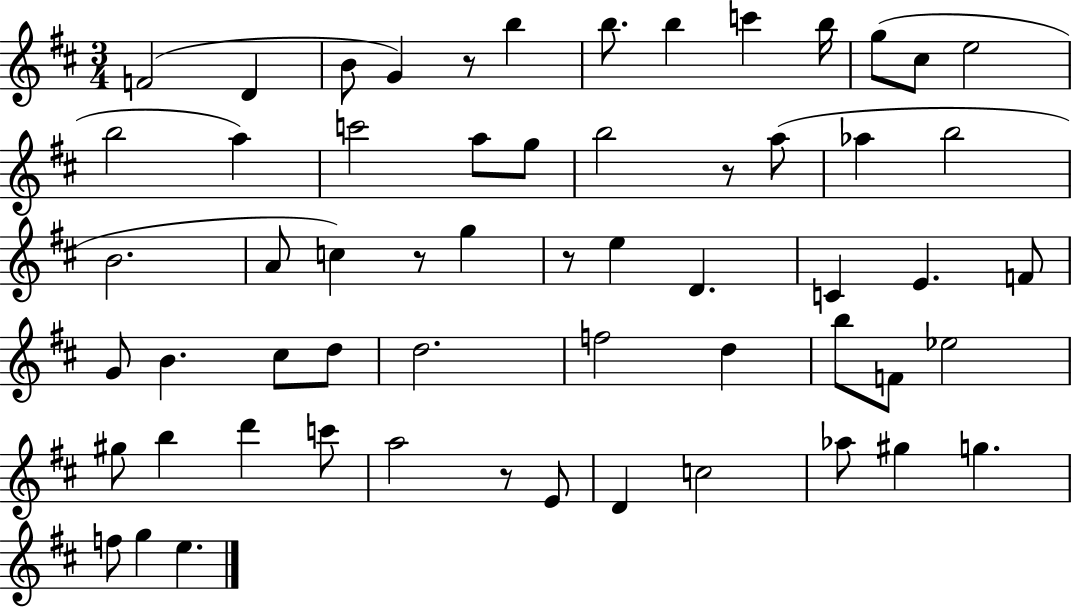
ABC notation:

X:1
T:
M:3/4
L:1/8
K:D
(=F4 D2 | B G2) z b2 | b3/2 b2 =c'2 b/2 | (g c e4 |
b4 a2) | =c'4 a g | b4 z (a | _a2 b4 |
B6 | A =c2) z g2 | z e2 D3 | =C2 E3 =F |
G B3 c d | d6 | =f4 d2 | b =F _e4 |
^g b2 d'2 =c' | a4 z E | D2 =c4 | _a ^g2 =g3 |
=f g2 e3 |]